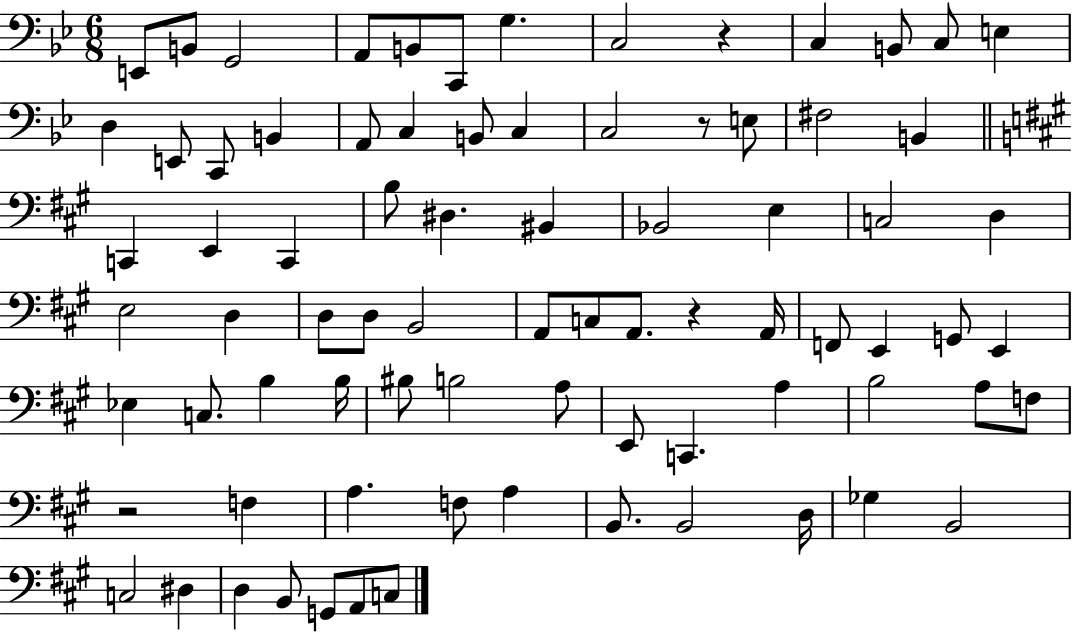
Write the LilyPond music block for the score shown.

{
  \clef bass
  \numericTimeSignature
  \time 6/8
  \key bes \major
  e,8 b,8 g,2 | a,8 b,8 c,8 g4. | c2 r4 | c4 b,8 c8 e4 | \break d4 e,8 c,8 b,4 | a,8 c4 b,8 c4 | c2 r8 e8 | fis2 b,4 | \break \bar "||" \break \key a \major c,4 e,4 c,4 | b8 dis4. bis,4 | bes,2 e4 | c2 d4 | \break e2 d4 | d8 d8 b,2 | a,8 c8 a,8. r4 a,16 | f,8 e,4 g,8 e,4 | \break ees4 c8. b4 b16 | bis8 b2 a8 | e,8 c,4. a4 | b2 a8 f8 | \break r2 f4 | a4. f8 a4 | b,8. b,2 d16 | ges4 b,2 | \break c2 dis4 | d4 b,8 g,8 a,8 c8 | \bar "|."
}